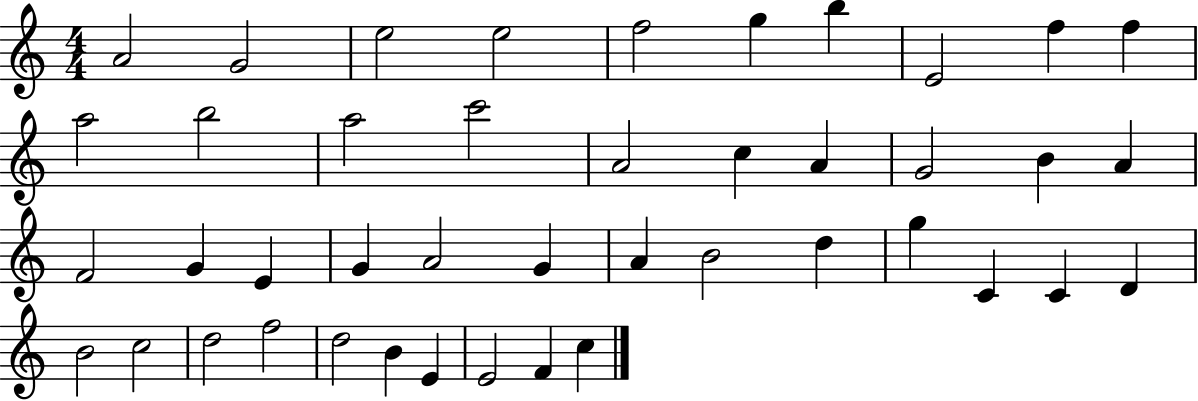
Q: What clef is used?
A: treble